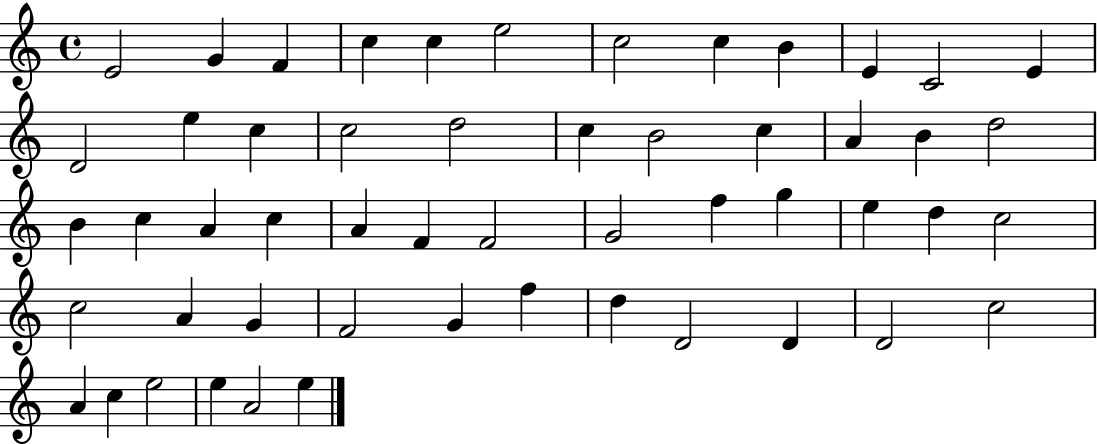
{
  \clef treble
  \time 4/4
  \defaultTimeSignature
  \key c \major
  e'2 g'4 f'4 | c''4 c''4 e''2 | c''2 c''4 b'4 | e'4 c'2 e'4 | \break d'2 e''4 c''4 | c''2 d''2 | c''4 b'2 c''4 | a'4 b'4 d''2 | \break b'4 c''4 a'4 c''4 | a'4 f'4 f'2 | g'2 f''4 g''4 | e''4 d''4 c''2 | \break c''2 a'4 g'4 | f'2 g'4 f''4 | d''4 d'2 d'4 | d'2 c''2 | \break a'4 c''4 e''2 | e''4 a'2 e''4 | \bar "|."
}